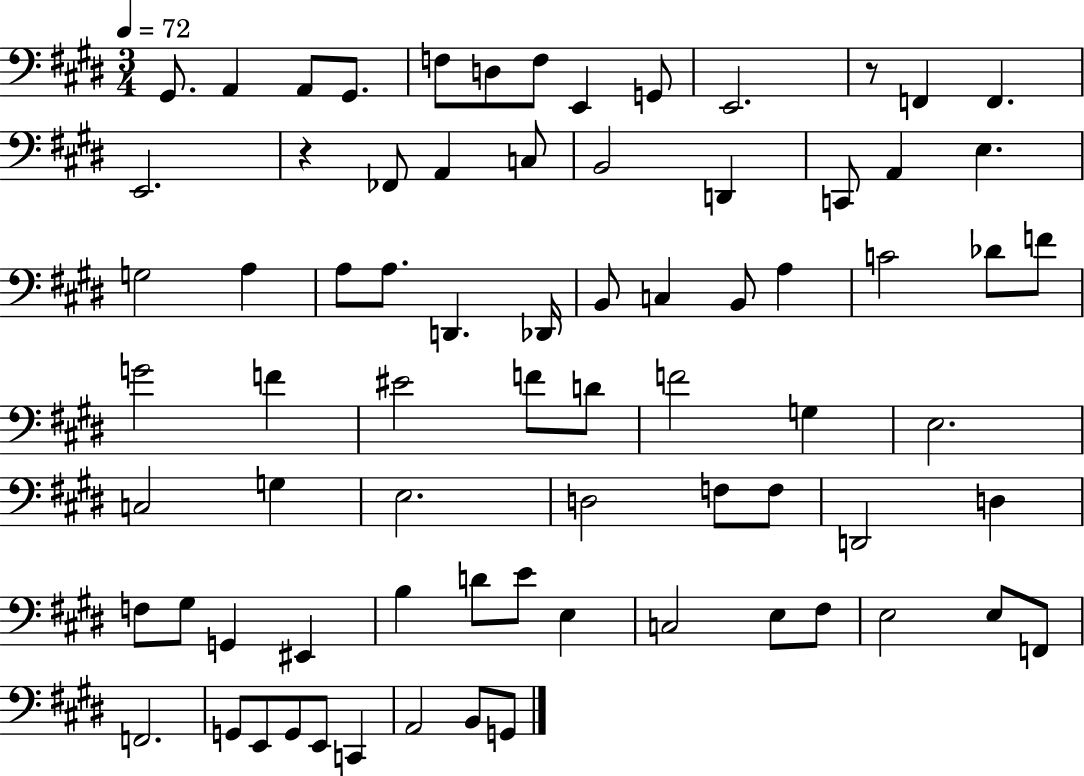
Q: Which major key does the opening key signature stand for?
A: E major